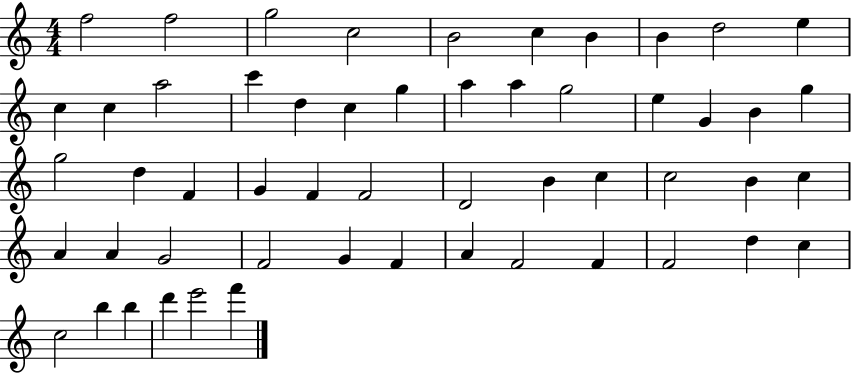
{
  \clef treble
  \numericTimeSignature
  \time 4/4
  \key c \major
  f''2 f''2 | g''2 c''2 | b'2 c''4 b'4 | b'4 d''2 e''4 | \break c''4 c''4 a''2 | c'''4 d''4 c''4 g''4 | a''4 a''4 g''2 | e''4 g'4 b'4 g''4 | \break g''2 d''4 f'4 | g'4 f'4 f'2 | d'2 b'4 c''4 | c''2 b'4 c''4 | \break a'4 a'4 g'2 | f'2 g'4 f'4 | a'4 f'2 f'4 | f'2 d''4 c''4 | \break c''2 b''4 b''4 | d'''4 e'''2 f'''4 | \bar "|."
}